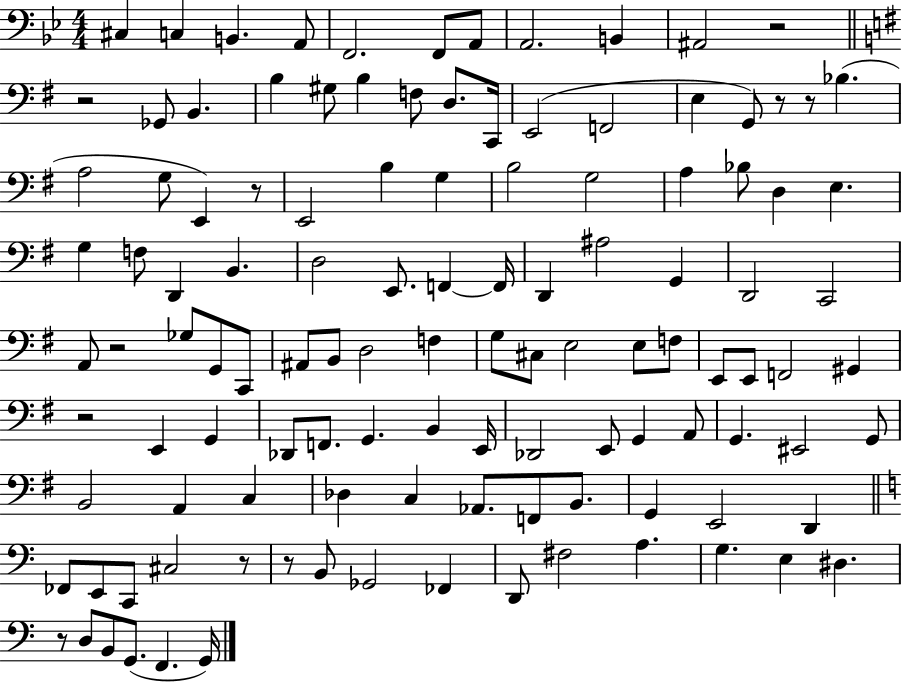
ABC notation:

X:1
T:
M:4/4
L:1/8
K:Bb clef=bass
^C,2 =C,2 =B,,3 A,, | F,,6 F,, A,, | A,,6 =B,,2 | ^A,,4 z4 ||
K:Em clef=bass
z4 _G,, B,,3 | B,2 ^G, B,2 =F, D,3/2 C,,/2 | (E,,4 =F,,4 | E,2 G,,) z z (_B,3 |
A,4 G, E,,2) z | E,,4 B,2 G,2 | B,4 G,4 | A,2 _B, D,2 E,3 |
G,2 =F, D,,2 B,,3 | D,4 E,,3/2 =F,,2- =F,,/2 | D,,2 ^A,4 G,,2 | D,,4 C,,4 |
A,, z4 _G, =G,, C,, | ^A,, B,, D,4 =F,2 | G, ^C, E,4 E, =F, | E,, E,, =F,,4 ^G,,2 |
z4 E,,2 G,,2 | _D,, =F,,3/2 G,,3 B,,2 E,,/2 | _D,,4 E,, G,,2 A,, | G,,3 ^E,,4 G,, |
B,,4 A,,2 C,2 | _D,2 C,2 _A,,3/2 =F,, B,,3/2 | G,,2 E,,4 D,,2 ||
K:C clef=bass
_F,, E,, C,, ^C,4 z | z B,, _G,,4 _F,,2 | D,, ^F,4 A,3 | G,3 E,2 ^D,3 |
z D, B,, (G,,3/2 F,,3 G,,/2) |]